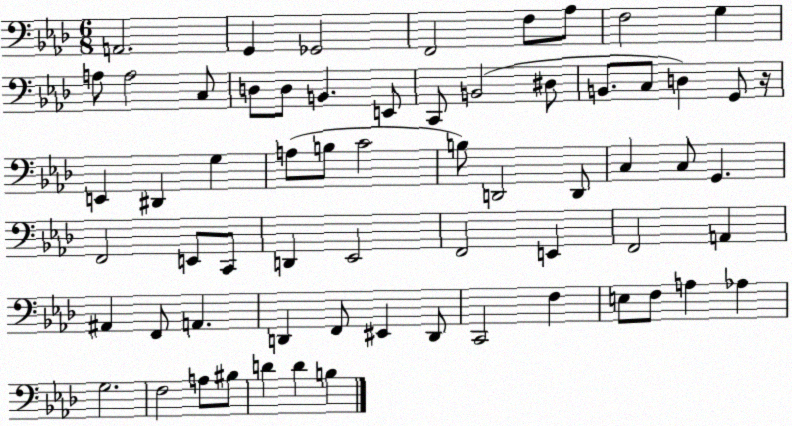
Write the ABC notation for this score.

X:1
T:
M:6/8
L:1/8
K:Ab clef=bass
=A,,6 | G,,2 _G,,4 | F,,4 F, A, | F,4 G,2 |
=A, =A,4 C, | =D, =D, =B,,3 =E,, | C,, (=B,,4 ^D, | =B,,3/2 C, =D,2) G,, z/2 |
=E,,2 ^D,,2 G,2 | (=A, =B, C4 | =B,) =D,,4 =D,, | C,2 C, G,,3 |
F,,4 =E,, C,, | =D,,2 E,,4 | F,,4 =E,,2 | F,,4 =A,,2 |
^A,,2 F,, =A,,3 | =D,,2 F,, ^E,,2 =D,, | C,,4 F,2 | =E, F, =A,2 _A,2 |
G,6 | F,4 =A, ^B, | =D2 =D2 =B,2 |]